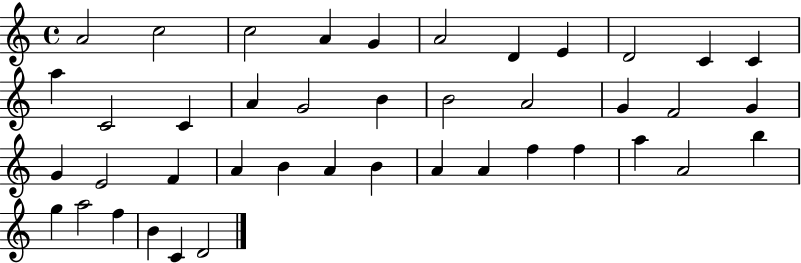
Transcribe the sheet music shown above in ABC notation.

X:1
T:
M:C
L:1/8
K:C
A4 c4 | c4 A2 G2 | A4 D2 E2 | D4 C2 C2 |
a2 C4 C2 | A2 G4 B2 | B4 A4 | G2 F4 G2 |
G2 E4 F2 | A2 B2 A2 B2 | A2 A2 f2 f2 | a2 A4 b2 |
g2 a4 f2 | B2 C2 D4 |]